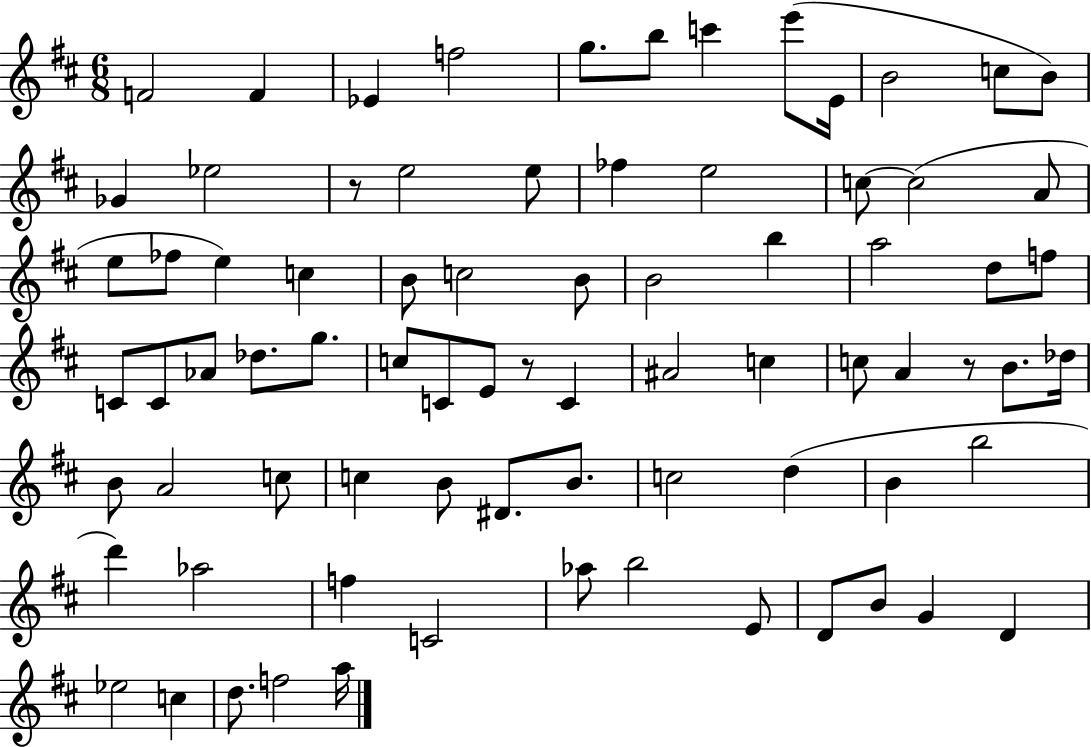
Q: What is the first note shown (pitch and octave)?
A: F4